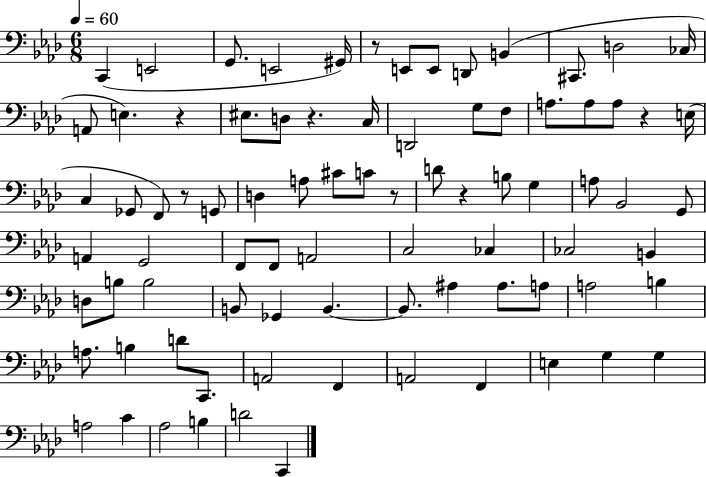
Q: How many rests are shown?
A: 7